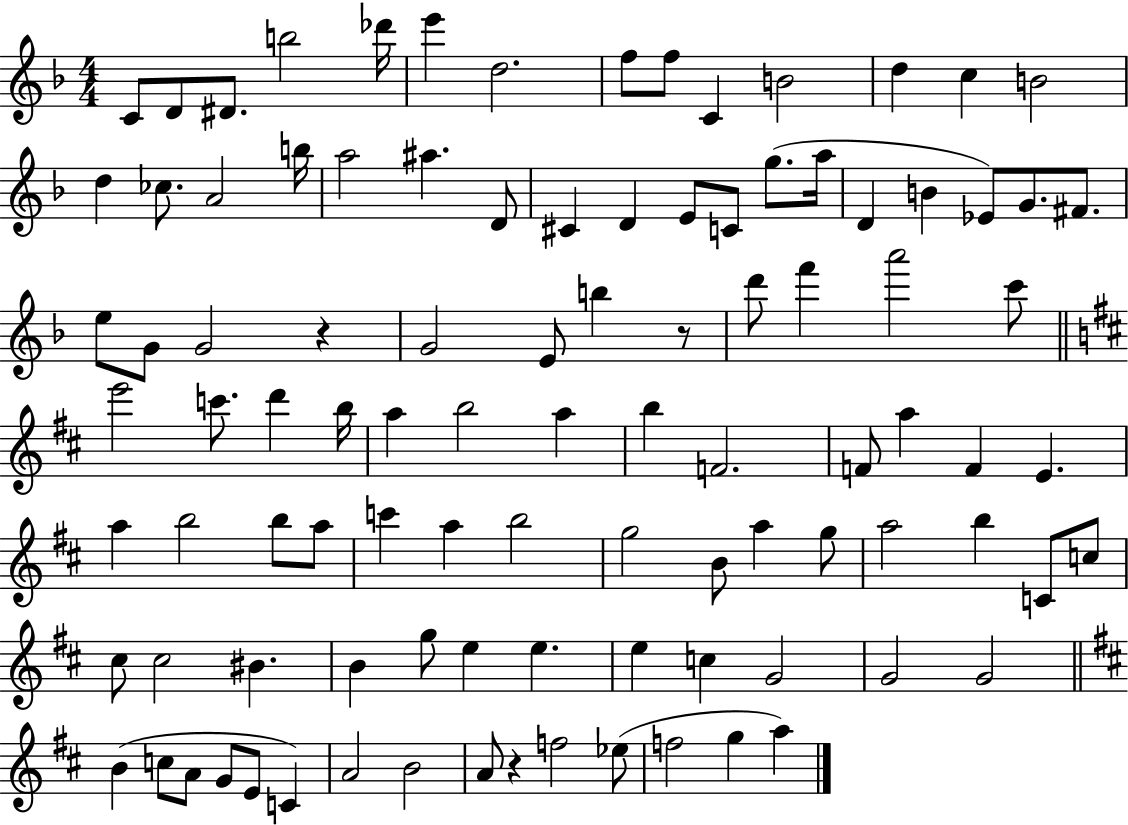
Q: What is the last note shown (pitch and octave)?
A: A5